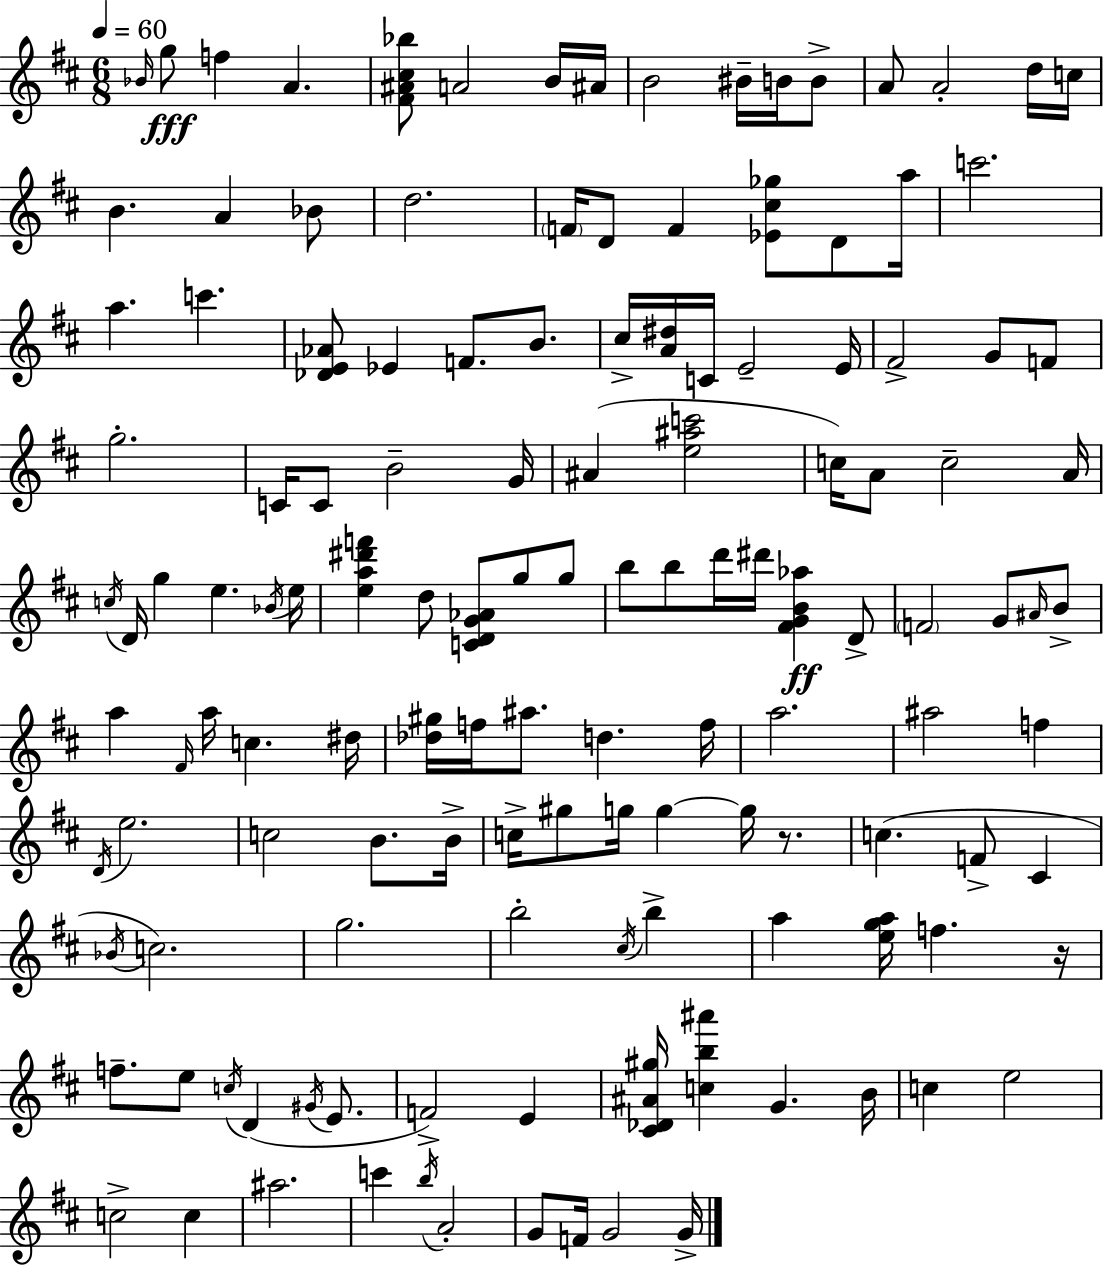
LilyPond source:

{
  \clef treble
  \numericTimeSignature
  \time 6/8
  \key d \major
  \tempo 4 = 60
  \grace { bes'16 }\fff g''8 f''4 a'4. | <fis' ais' cis'' bes''>8 a'2 b'16 ais'16 | b'2 bis'16-- b'16 b'8-> | a'8 a'2-. d''16 c''16 | \break b'4. a'4 bes'8 | d''2. | \parenthesize f'16 d'8 f'4 <ees' cis'' ges''>8 d'8 a''16 | c'''2. | \break a''4. c'''4. | <des' e' aes'>8 ees'4 f'8. b'8. | cis''16-> <a' dis''>16 c'16 e'2-- e'16 | fis'2-> g'8 f'8 | \break g''2.-. | c'16 c'8 b'2-- g'16 | ais'4( <e'' ais'' c'''>2 | c''16) a'8 c''2-- a'16 | \break \acciaccatura { c''16 } d'16 g''4 e''4. \acciaccatura { bes'16 } e''16 | <e'' a'' dis''' f'''>4 d''8 <c' d' g' aes'>8 g''8 g''8 | b''8 b''8 d'''16 dis'''16 <fis' g' b' aes''>4\ff d'8-> | \parenthesize f'2 g'8 \grace { ais'16 } b'8-> | \break a''4 \grace { fis'16 } a''16 c''4. dis''16 | <des'' gis''>16 f''16 ais''8. d''4. f''16 | a''2. | ais''2 f''4 | \break \acciaccatura { d'16 } e''2. | c''2 b'8. b'16-> | c''16-> gis''8 g''16 g''4~ g''16 r8. | c''4.( f'8-> cis'4 | \break \acciaccatura { bes'16 }) c''2. | g''2. | b''2-. \acciaccatura { cis''16 } b''4-> | a''4 <e'' g'' a''>16 f''4. r16 | \break f''8.-- e''8 \acciaccatura { c''16 } d'4( \acciaccatura { gis'16 } e'8. | f'2->) e'4 | <cis' des' ais' gis''>16 <c'' b'' ais'''>4 g'4. b'16 | c''4 e''2 | \break c''2-> c''4 | ais''2. | c'''4 \acciaccatura { b''16 } a'2-. | g'8 f'16 g'2 g'16-> | \break \bar "|."
}